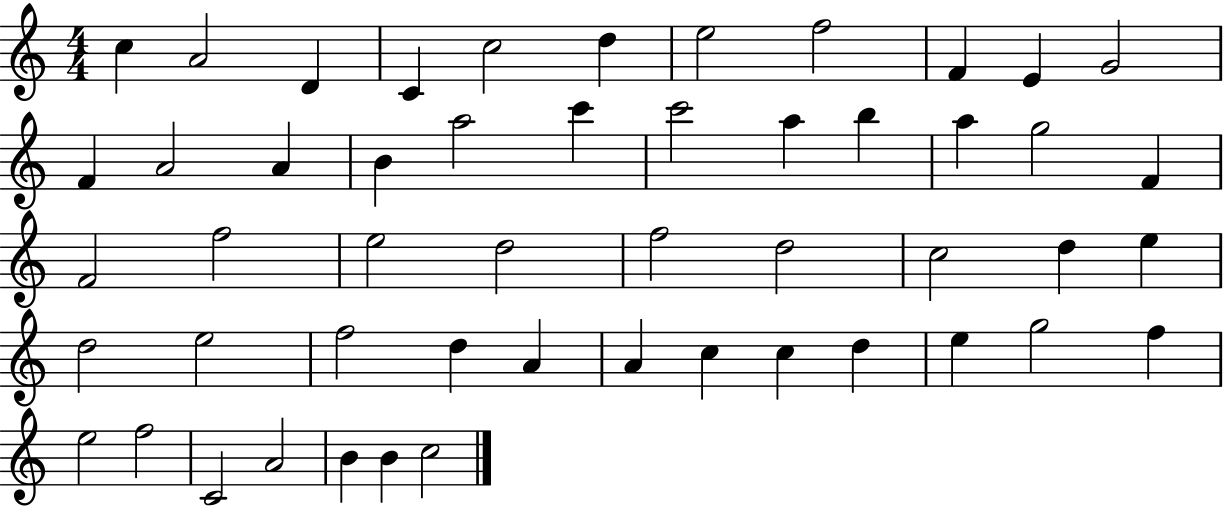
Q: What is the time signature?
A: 4/4